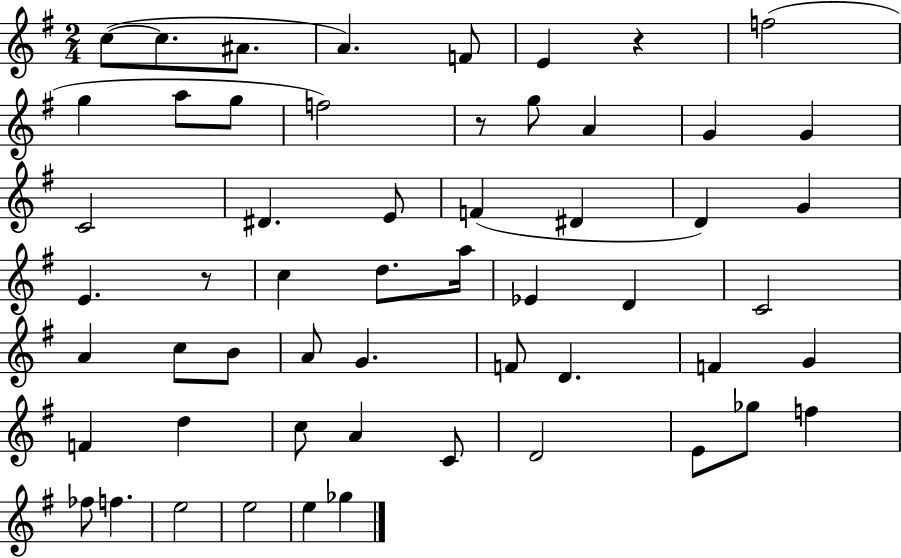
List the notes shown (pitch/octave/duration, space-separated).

C5/e C5/e. A#4/e. A4/q. F4/e E4/q R/q F5/h G5/q A5/e G5/e F5/h R/e G5/e A4/q G4/q G4/q C4/h D#4/q. E4/e F4/q D#4/q D4/q G4/q E4/q. R/e C5/q D5/e. A5/s Eb4/q D4/q C4/h A4/q C5/e B4/e A4/e G4/q. F4/e D4/q. F4/q G4/q F4/q D5/q C5/e A4/q C4/e D4/h E4/e Gb5/e F5/q Fb5/e F5/q. E5/h E5/h E5/q Gb5/q